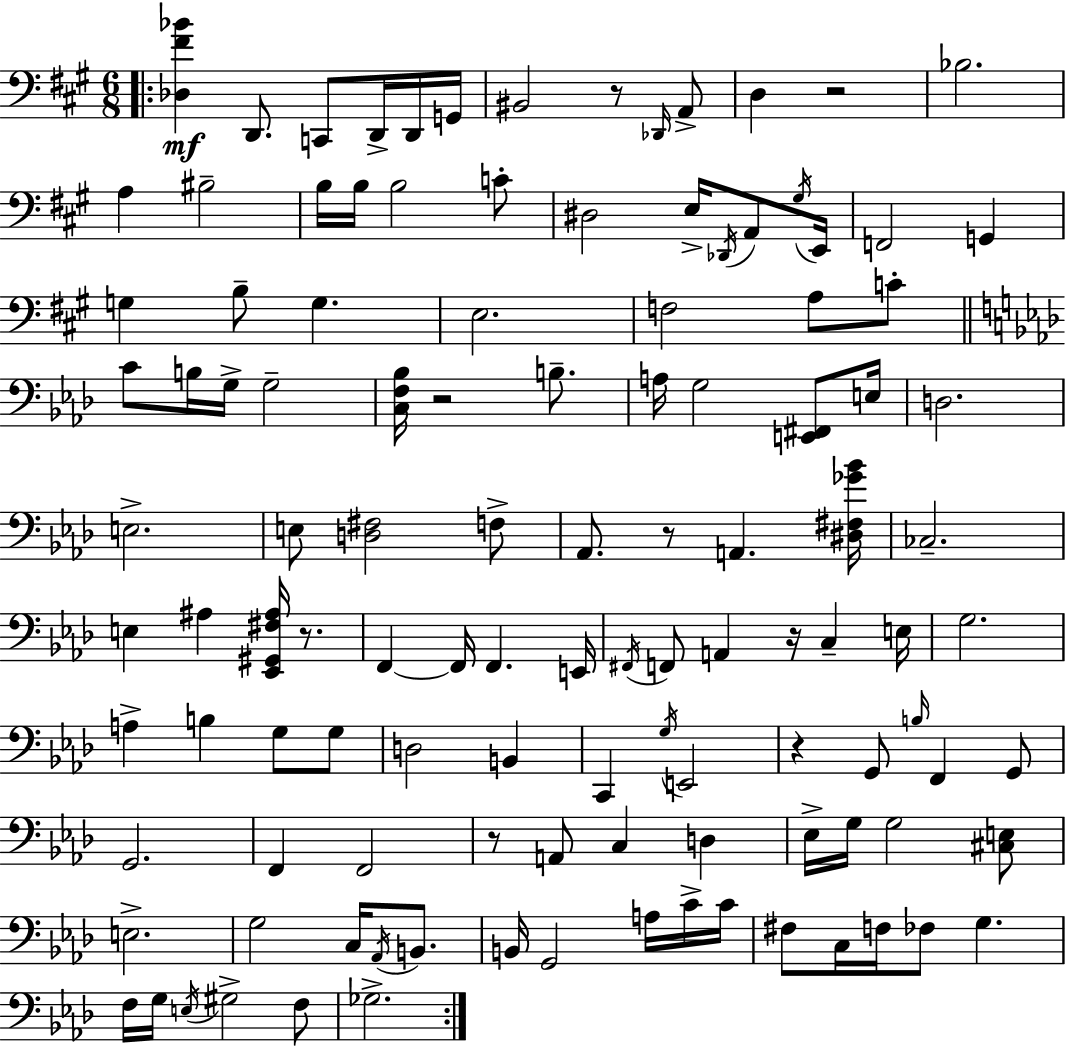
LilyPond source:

{
  \clef bass
  \numericTimeSignature
  \time 6/8
  \key a \major
  \repeat volta 2 { \bar ".|:" <des fis' bes'>4\mf d,8. c,8 d,16-> d,16 g,16 | bis,2 r8 \grace { des,16 } a,8-> | d4 r2 | bes2. | \break a4 bis2-- | b16 b16 b2 c'8-. | dis2 e16-> \acciaccatura { des,16 } a,8 \acciaccatura { gis16 } e,16 | f,2 g,4 | \break g4 b8-- g4. | e2. | f2 a8 c'8-. | \bar "||" \break \key f \minor c'8 b16 g16-> g2-- | <c f bes>16 r2 b8.-- | a16 g2 <e, fis,>8 e16 | d2. | \break e2.-> | e8 <d fis>2 f8-> | aes,8. r8 a,4. <dis fis ges' bes'>16 | ces2.-- | \break e4 ais4 <ees, gis, fis ais>16 r8. | f,4~ f,16 f,4. e,16 | \acciaccatura { fis,16 } f,8 a,4 r16 c4-- e16 | g2. | \break a4-> b4 g8 g8 | d2 b,4 | c,4 \acciaccatura { g16 } e,2 | r4 g,8 \grace { b16 } f,4 g,8 | \break g,2. | f,4 f,2 | r8 a,8 c4 d4 | ees16-> g16 g2 <cis e>8 | \break e2.-> | g2 c16 \acciaccatura { aes,16 } b,8. | b,16 g,2 a16 c'16-> c'16 | fis8 c16 f16 fes8 g4. | \break f16 g16 \acciaccatura { e16 } gis2-> f8 | ges2.-> | }
}